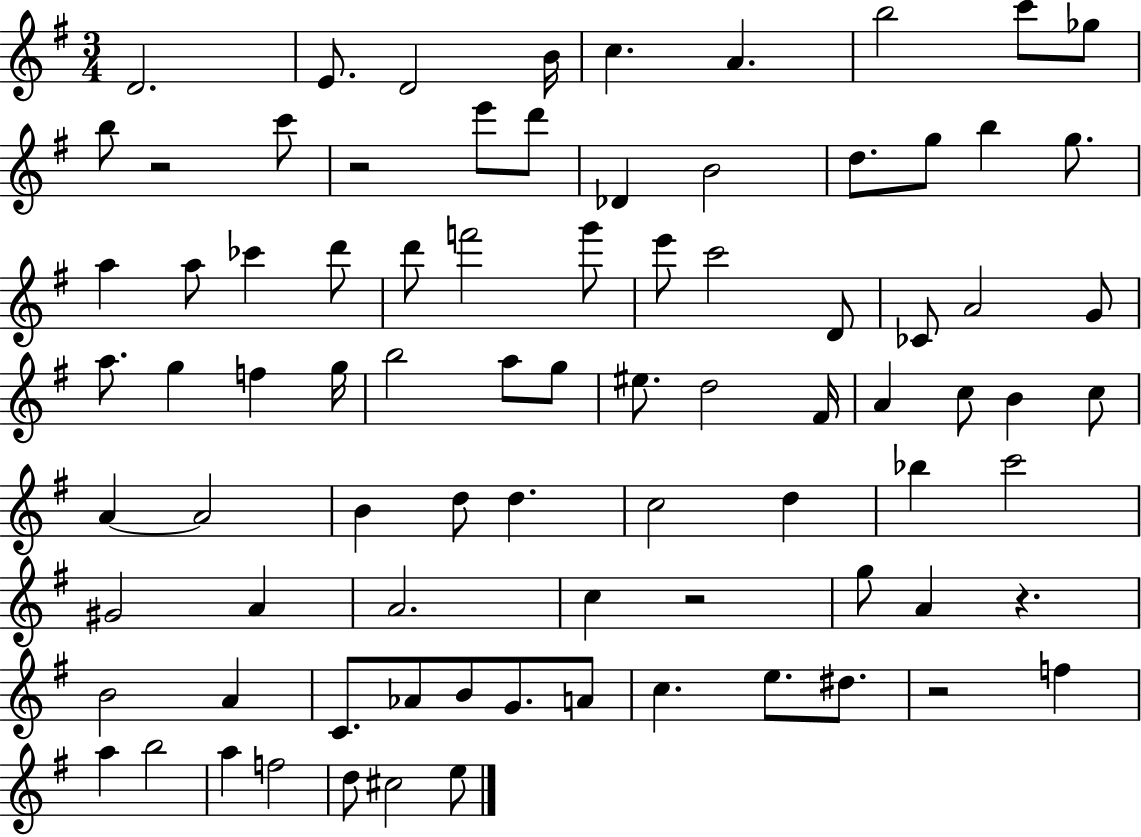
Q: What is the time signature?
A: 3/4